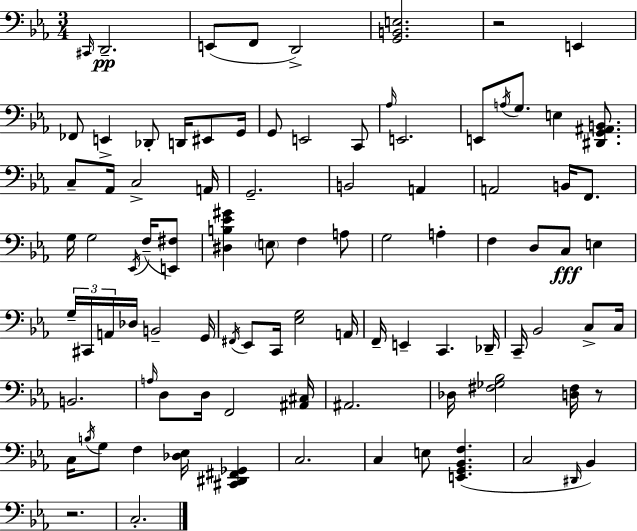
{
  \clef bass
  \numericTimeSignature
  \time 3/4
  \key ees \major
  \grace { cis,16 }\pp d,2.-- | e,8( f,8 d,2->) | <g, b, e>2. | r2 e,4 | \break fes,8 e,4-> des,8-. d,16 eis,8 g,16 | g,8 e,2 c,8 | \grace { aes16 } e,2. | e,8 \acciaccatura { a16 } g8. e4 <dis, g, ais, b,>8. | \break c8-- aes,16 c2-> a,16 | g,2.-- | b,2 a,4 | a,2 b,16 f,8. | \break g16 g2 \acciaccatura { ees,16 }( f16-- <e, fis>8) | <dis b ees' gis'>4 \parenthesize e8 f4 a8 | g2 a4-. | f4 d8 c8\fff e4 | \break \tuplet 3/2 { g16-- cis,16 a,16 } des16 b,2-- g,16 | \acciaccatura { fis,16 } ees,8 c,16 <ees g>2 a,16 | f,16-- e,4-- c,4. des,16-- | c,16-- bes,2 c8-> c16 | \break b,2. | \grace { a16 } d8 d16 f,2 <ais, cis>16 | ais,2. | des16 <fis ges bes>2 <d fis>16 r8 | \break c16 \acciaccatura { b16 } g8 f4 <des ees>16 <cis, dis, fis, ges,>4 | c2. | c4 e8 <e, g, bes, f>4.( | c2 \grace { dis,16 }) bes,4 | \break r2. | c2.-. | \bar "|."
}